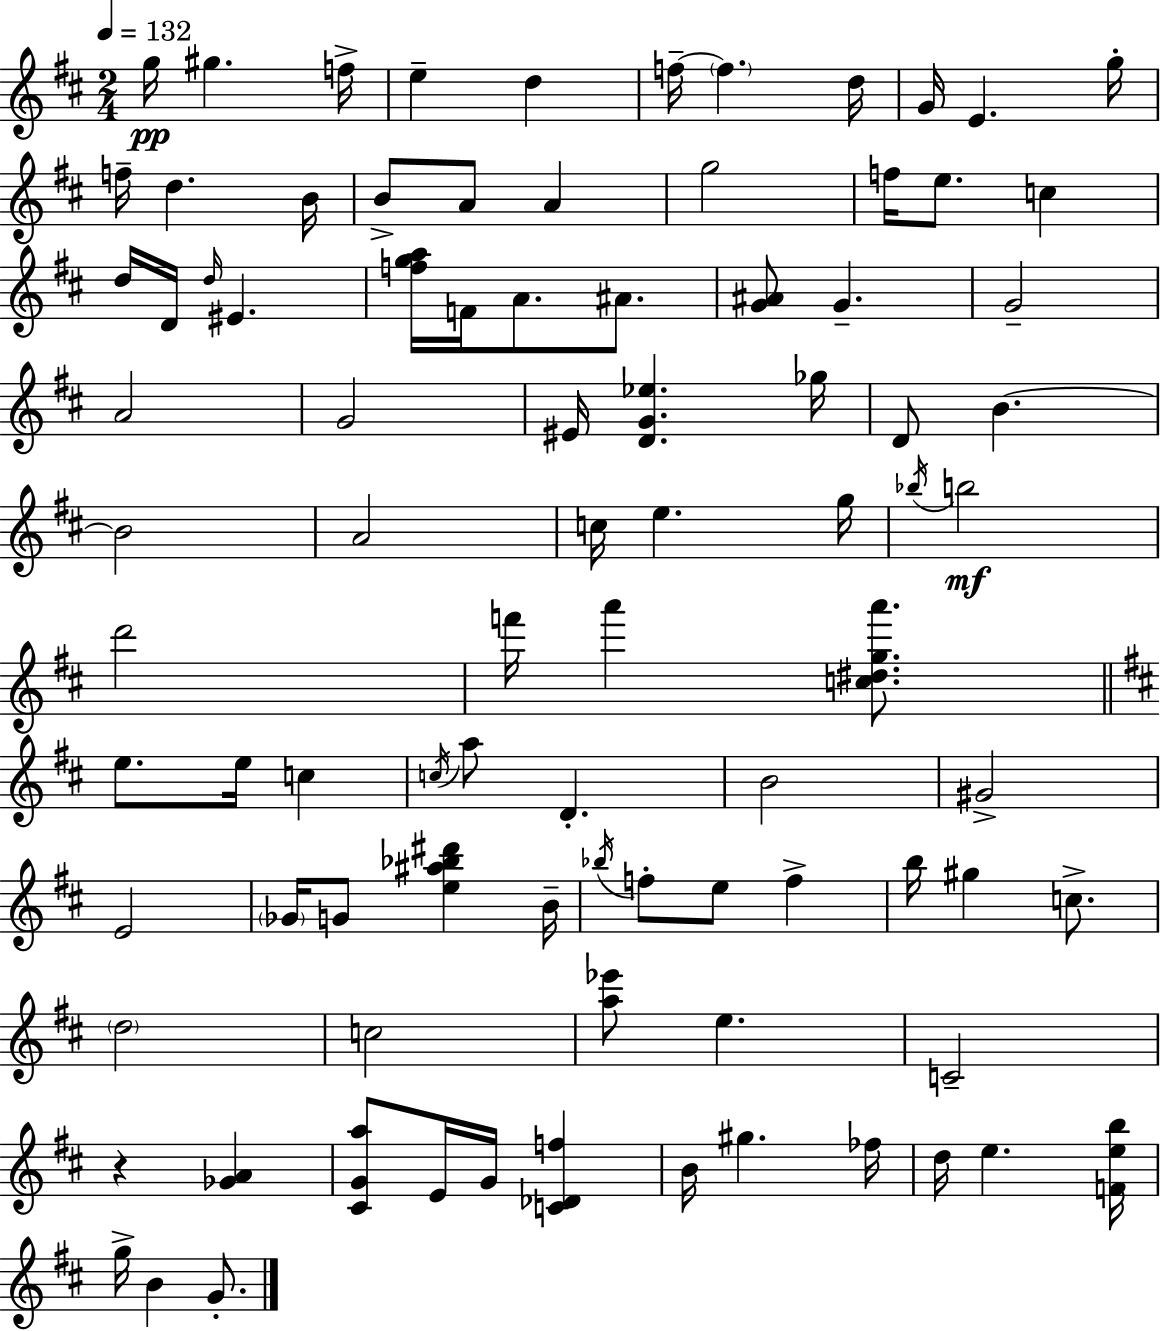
{
  \clef treble
  \numericTimeSignature
  \time 2/4
  \key d \major
  \tempo 4 = 132
  g''16\pp gis''4. f''16-> | e''4-- d''4 | f''16--~ \parenthesize f''4. d''16 | g'16 e'4. g''16-. | \break f''16-- d''4. b'16 | b'8-> a'8 a'4 | g''2 | f''16 e''8. c''4 | \break d''16 d'16 \grace { d''16 } eis'4. | <f'' g'' a''>16 f'16 a'8. ais'8. | <g' ais'>8 g'4.-- | g'2-- | \break a'2 | g'2 | eis'16 <d' g' ees''>4. ges''16 | d'8 b'4.~ | \break b'2 | a'2 | c''16 e''4. g''16 | \acciaccatura { bes''16 } b''2\mf | \break d'''2 | f'''16 a'''4 <c'' dis'' g'' a'''>8. | \bar "||" \break \key d \major e''8. e''16 c''4 | \acciaccatura { c''16 } a''8 d'4.-. | b'2 | gis'2-> | \break e'2 | \parenthesize ges'16 g'8 <e'' ais'' bes'' dis'''>4 b'16-- | \acciaccatura { bes''16 } f''8-. e''8 f''4-> | b''16 gis''4 c''8.-> | \break \parenthesize d''2 | c''2 | <a'' ees'''>8 e''4. | c'2-- | \break r4 <ges' a'>4 | <cis' g' a''>8 e'16 g'16 <c' des' f''>4 | b'16 gis''4. fes''16 | d''16 e''4. <f' e'' b''>16 | \break g''16-> b'4 g'8.-. | \bar "|."
}